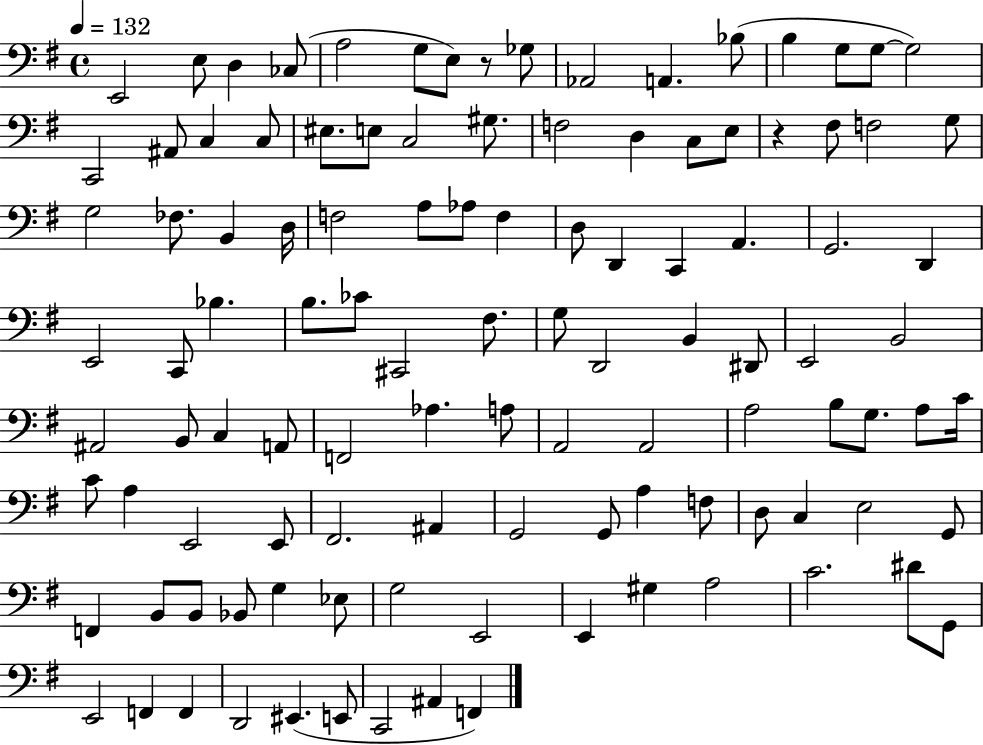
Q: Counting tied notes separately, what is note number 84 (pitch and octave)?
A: E3